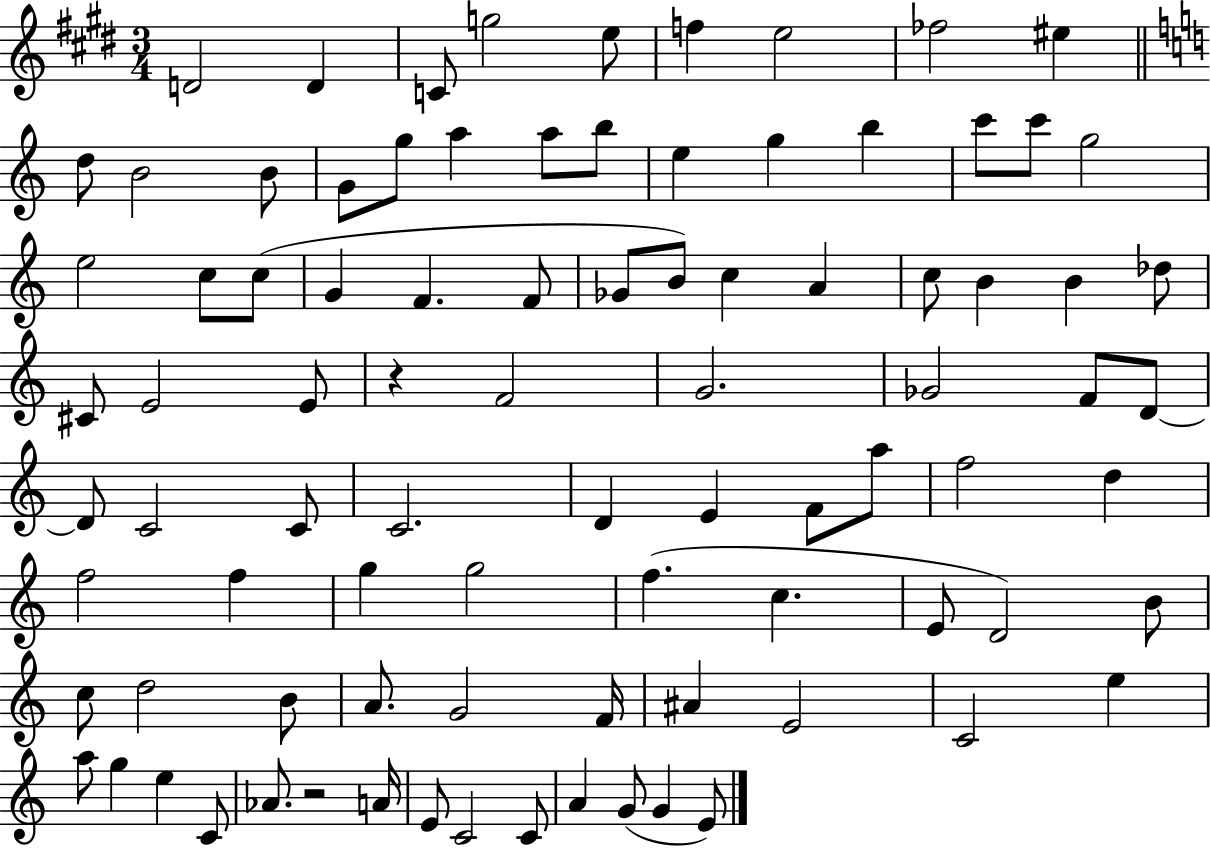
X:1
T:
M:3/4
L:1/8
K:E
=D4 =D2 | =C =g4 e | =f2 e4 | _f4 ^e2 ||
K:C
d B4 B | G g a2 a b | e2 g2 b2 | c' c' g4 |
e4 c (c | G2 F3 F | _G B) c2 A2 | c B2 B2 _d |
^C E4 E | z2 F4 | G6 | _G4 F D- |
D C4 C | C6 | D2 E2 F a | f4 d2 |
f4 f2 | g2 g4 | (f3 c3 | E D4) B |
c d4 B | A3/2 G4 F/2 | ^A2 E4 | C4 e2 |
a g2 e2 C | _A3/2 z4 =A/2 | E C4 C | A2 (G G2 E) |]